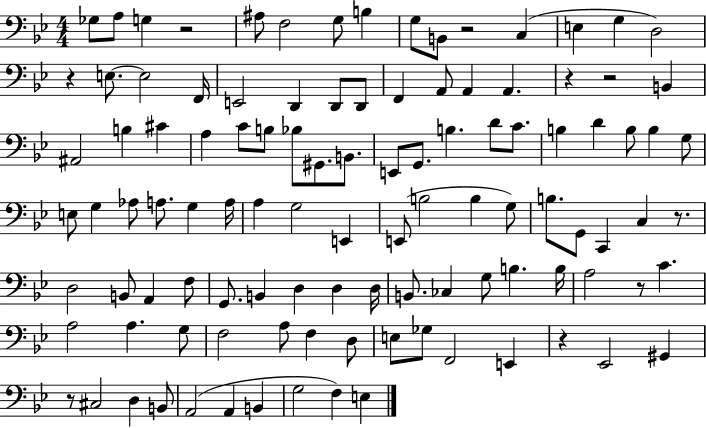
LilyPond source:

{
  \clef bass
  \numericTimeSignature
  \time 4/4
  \key bes \major
  ges8 a8 g4 r2 | ais8 f2 g8 b4 | g8 b,8 r2 c4( | e4 g4 d2) | \break r4 e8.~ e2 f,16 | e,2 d,4 d,8 d,8 | f,4 a,8 a,4 a,4. | r4 r2 b,4 | \break ais,2 b4 cis'4 | a4 c'8 b8 bes8 gis,8. b,8. | e,8 g,8. b4. d'8 c'8. | b4 d'4 b8 b4 g8 | \break e8 g4 aes8 a8. g4 a16 | a4 g2 e,4 | e,8( b2 b4 g8) | b8. g,8 c,4 c4 r8. | \break d2 b,8 a,4 f8 | g,8. b,4 d4 d4 d16 | b,8. ces4 g8 b4. b16 | a2 r8 c'4. | \break a2 a4. g8 | f2 a8 f4 d8 | e8 ges8 f,2 e,4 | r4 ees,2 gis,4 | \break r8 cis2 d4 b,8 | a,2( a,4 b,4 | g2 f4) e4 | \bar "|."
}